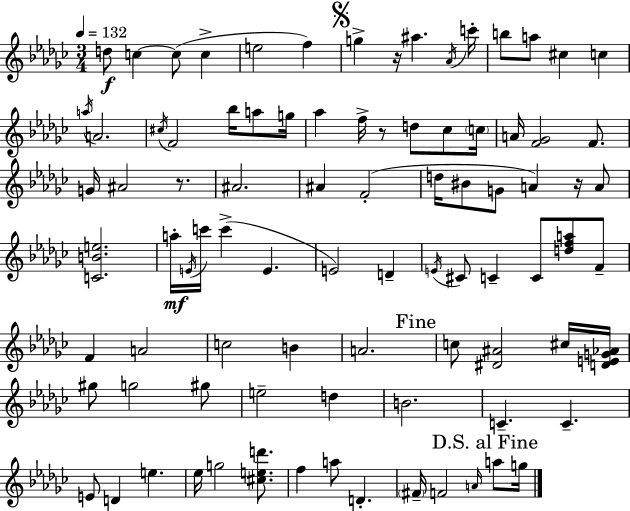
D5/e C5/q C5/e C5/q E5/h F5/q G5/q R/s A#5/q. {Ab4/s} C6/s B5/e A5/e C#5/q C5/q {A5/s} A4/h. {C#5/s} F4/h Bb5/s A5/e G5/s Ab5/q F5/s R/e D5/e Cb5/e C5/s A4/s [F4,Gb4]/h F4/e. G4/s A#4/h R/e. A#4/h. A#4/q F4/h D5/s B#4/e G4/e A4/q R/s A4/e [C4,B4,E5]/h. A5/s {E4/s} C6/s C6/q E4/q. E4/h D4/q {E4/s} C#4/e C4/q C4/e [D5,F5,A5]/e F4/e F4/q A4/h C5/h B4/q A4/h. C5/e [D#4,A#4]/h C#5/s [D4,E4,G4,Ab4]/s G#5/e G5/h G#5/e E5/h D5/q B4/h. C4/q. C4/q. E4/e D4/q E5/q. Eb5/s G5/h [C#5,E5,D6]/e. F5/q A5/e D4/q. F#4/s F4/h {A4/s} A5/e G5/s